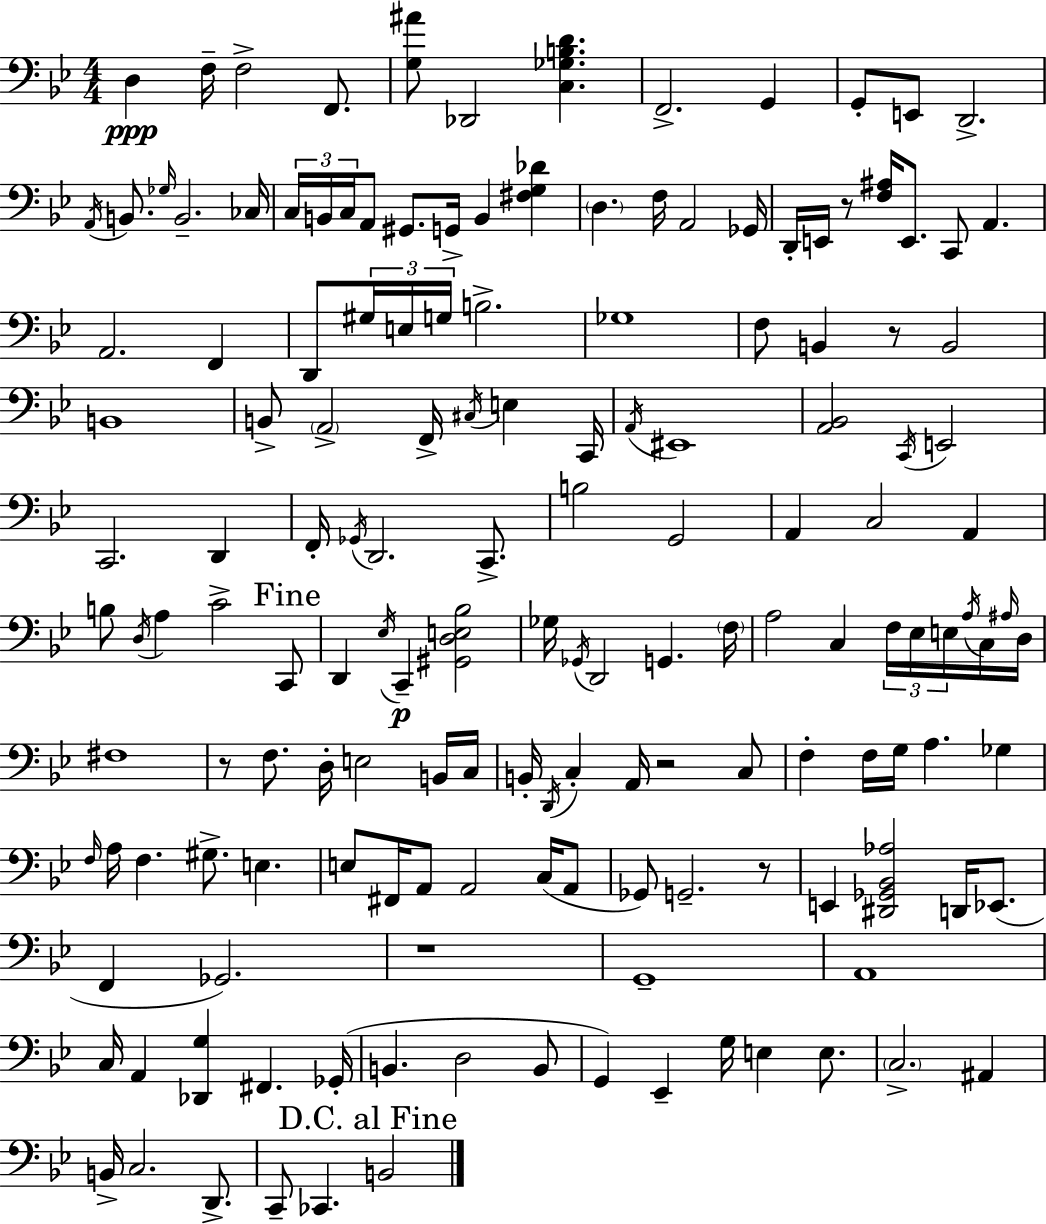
D3/q F3/s F3/h F2/e. [G3,A#4]/e Db2/h [C3,Gb3,B3,D4]/q. F2/h. G2/q G2/e E2/e D2/h. {A2/s} B2/e. {Gb3/s} B2/h. Cb3/s 3(C3/s B2/s C3/s) A2/e G#2/e. G2/s B2/q [F#3,G3,Db4]/q D3/q. F3/s A2/h Gb2/s D2/s E2/s R/e [F3,A#3]/s E2/e. C2/e A2/q. A2/h. F2/q D2/e 3(G#3/s E3/s G3/s) B3/h. Gb3/w F3/e B2/q R/e B2/h B2/w B2/e A2/h F2/s {C#3/s} E3/q C2/s {A2/s} E#2/w [A2,Bb2]/h {C2/s} E2/h C2/h. D2/q F2/s {Gb2/s} D2/h. C2/e. B3/h G2/h A2/q C3/h A2/q B3/e {D3/s} A3/q C4/h C2/e D2/q {Eb3/s} C2/q [G#2,D3,E3,Bb3]/h Gb3/s {Gb2/s} D2/h G2/q. F3/s A3/h C3/q 3(F3/s Eb3/s E3/s) {A3/s} C3/s {A#3/s} D3/s F#3/w R/e F3/e. D3/s E3/h B2/s C3/s B2/s {D2/s} C3/q A2/s R/h C3/e F3/q F3/s G3/s A3/q. Gb3/q {F3/s} A3/s F3/q. G#3/e. E3/q. E3/e F#2/s A2/e A2/h C3/s A2/e Gb2/e G2/h. R/e E2/q [D#2,Gb2,Bb2,Ab3]/h D2/s Eb2/e. F2/q Gb2/h. R/w G2/w A2/w C3/s A2/q [Db2,G3]/q F#2/q. Gb2/s B2/q. D3/h B2/e G2/q Eb2/q G3/s E3/q E3/e. C3/h. A#2/q B2/s C3/h. D2/e. C2/e Cb2/q. B2/h